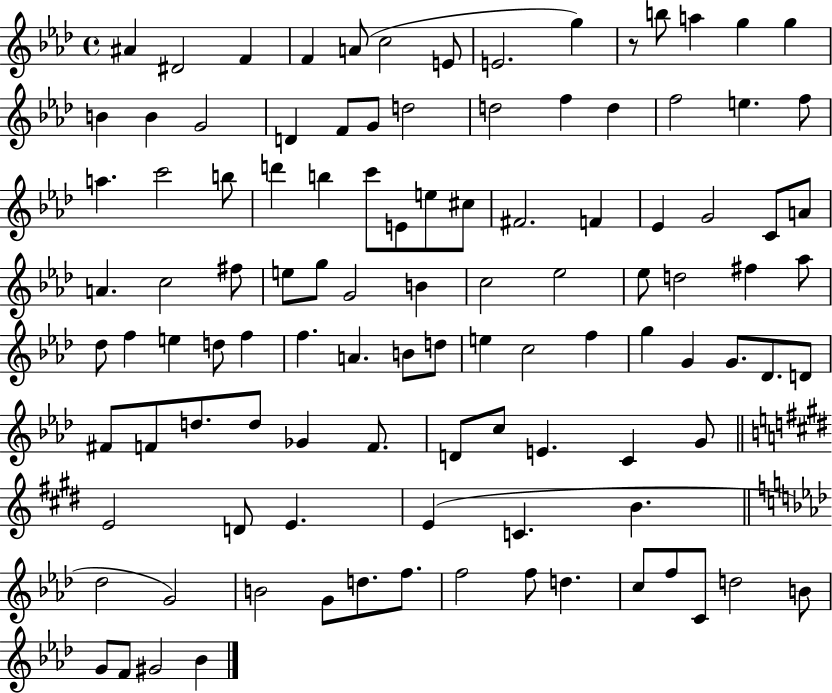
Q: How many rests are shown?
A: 1